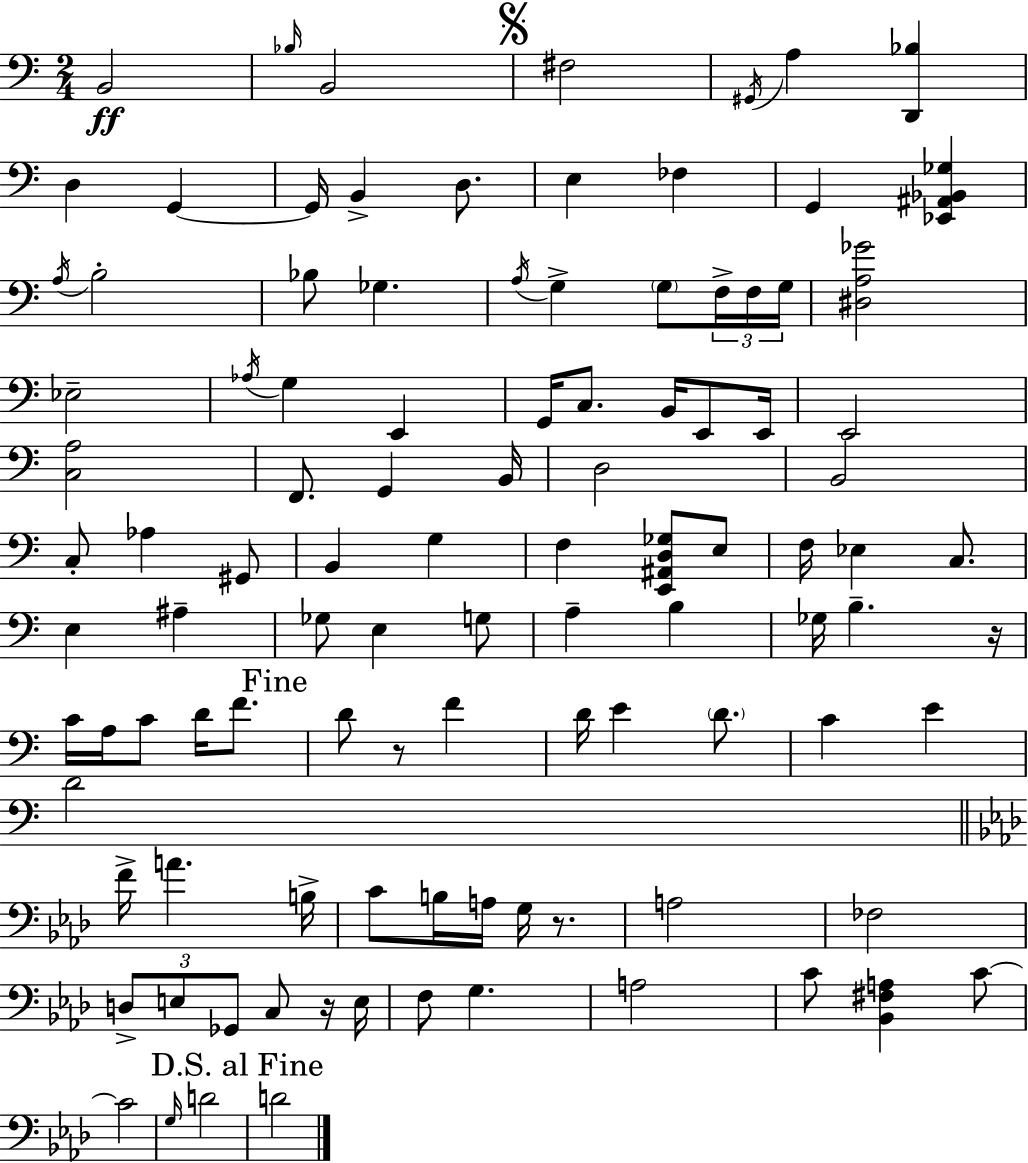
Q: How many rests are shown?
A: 4